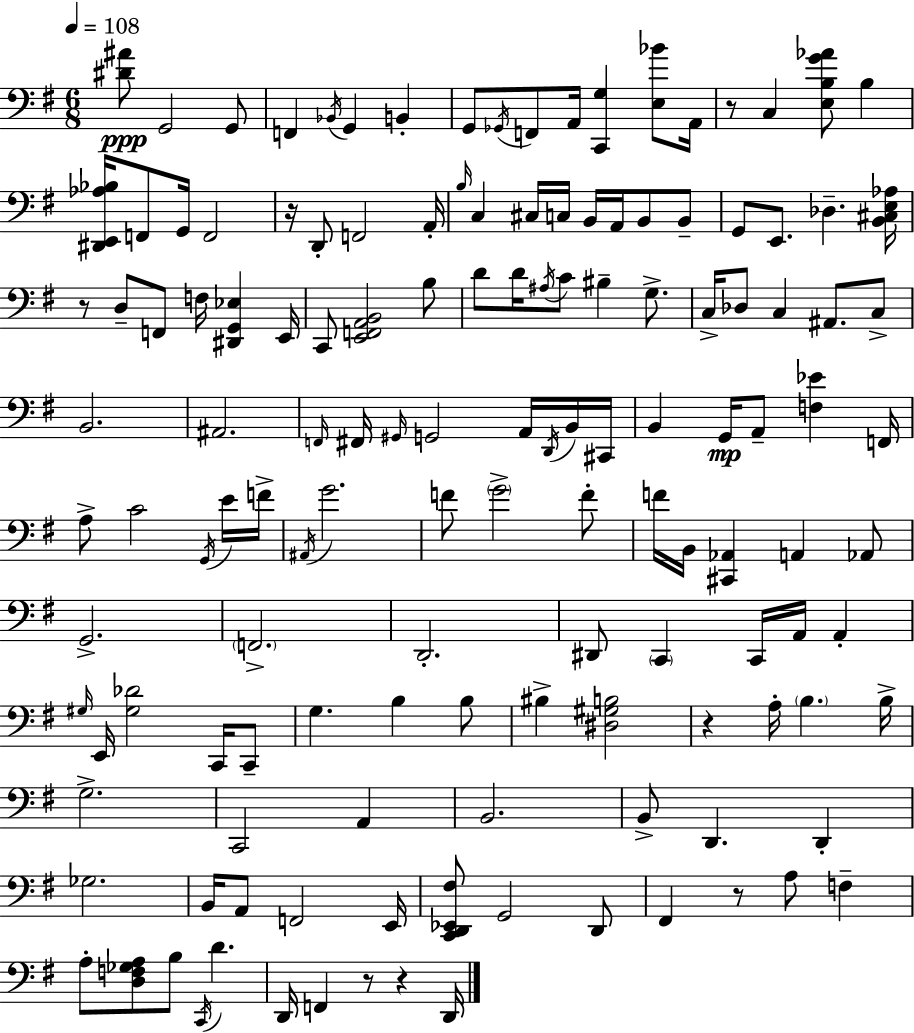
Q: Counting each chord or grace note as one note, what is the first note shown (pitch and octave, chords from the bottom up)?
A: [D#4,A#4]